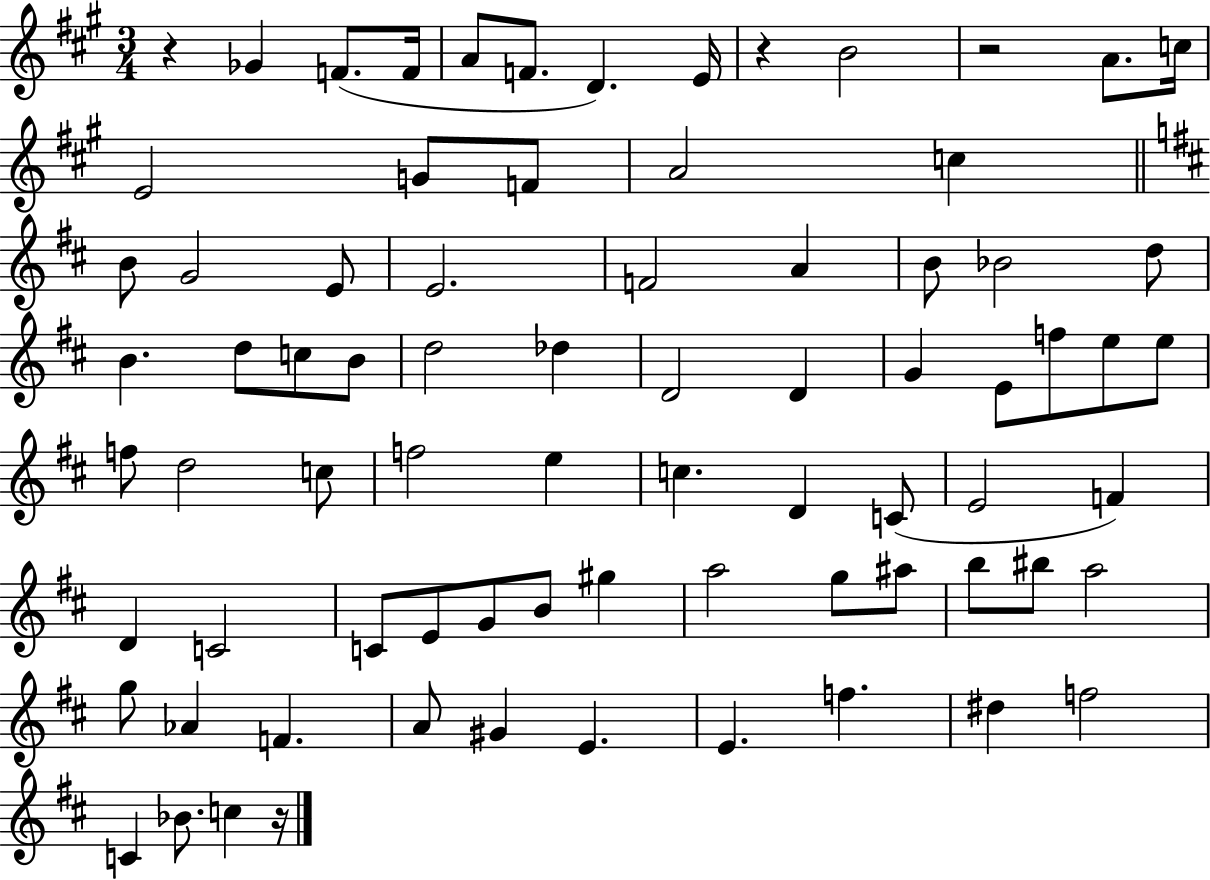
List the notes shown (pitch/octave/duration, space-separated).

R/q Gb4/q F4/e. F4/s A4/e F4/e. D4/q. E4/s R/q B4/h R/h A4/e. C5/s E4/h G4/e F4/e A4/h C5/q B4/e G4/h E4/e E4/h. F4/h A4/q B4/e Bb4/h D5/e B4/q. D5/e C5/e B4/e D5/h Db5/q D4/h D4/q G4/q E4/e F5/e E5/e E5/e F5/e D5/h C5/e F5/h E5/q C5/q. D4/q C4/e E4/h F4/q D4/q C4/h C4/e E4/e G4/e B4/e G#5/q A5/h G5/e A#5/e B5/e B#5/e A5/h G5/e Ab4/q F4/q. A4/e G#4/q E4/q. E4/q. F5/q. D#5/q F5/h C4/q Bb4/e. C5/q R/s